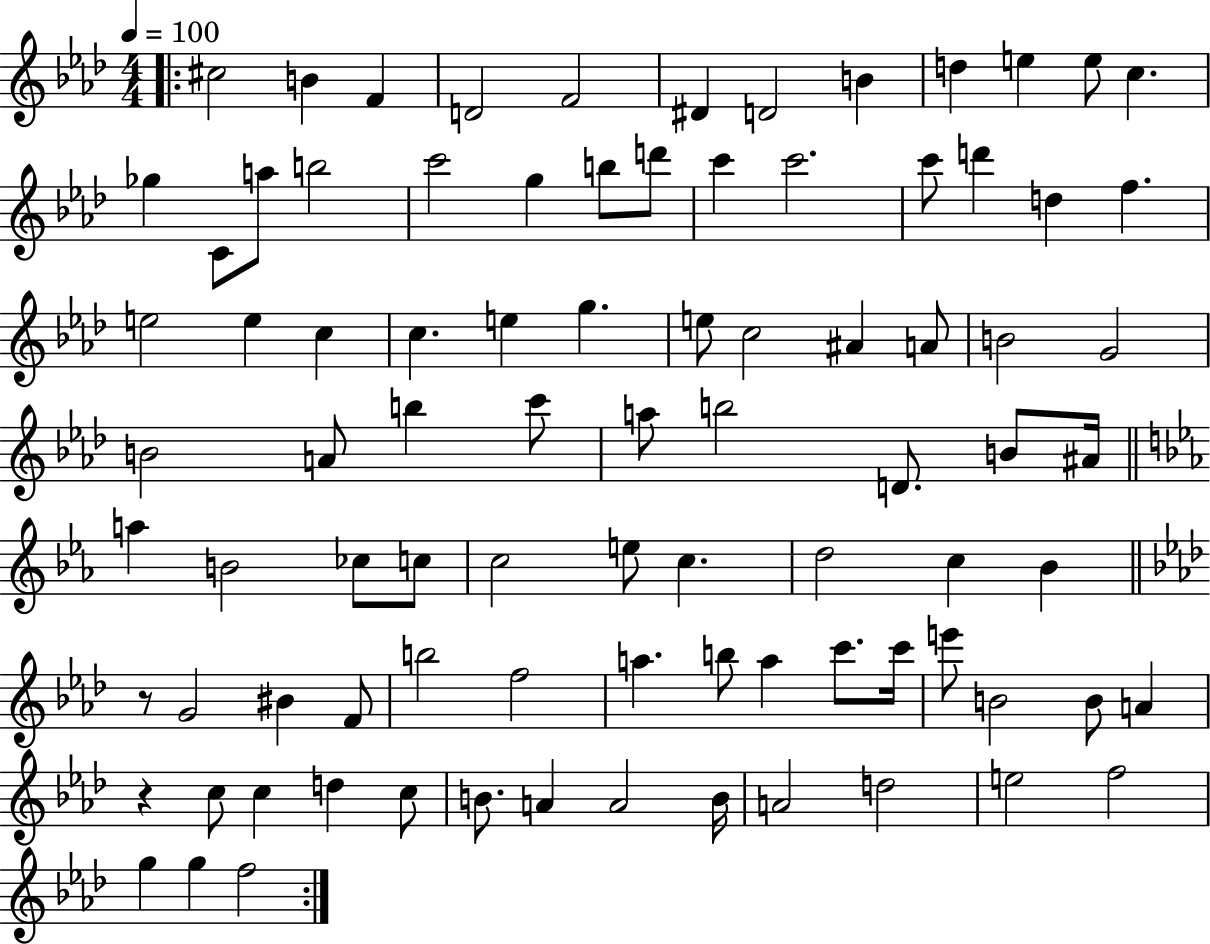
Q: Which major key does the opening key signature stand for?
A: Ab major